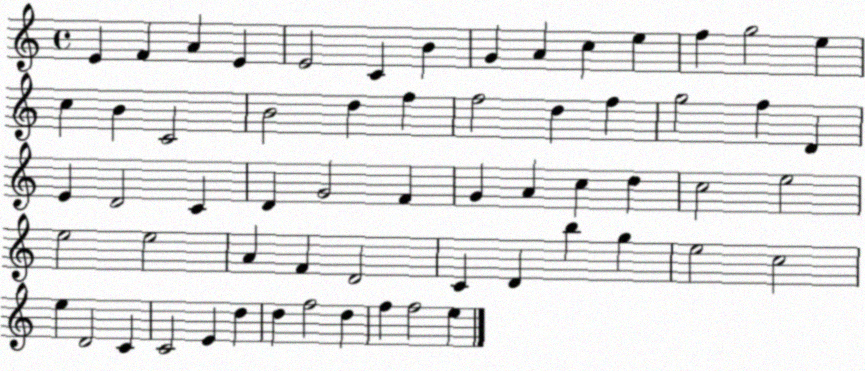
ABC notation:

X:1
T:
M:C
L:1/8
K:C
E2 F2 A2 E2 | E4 C2 B2 | G2 A2 c2 e2 | f2 g4 e2 |
c2 B2 C4 | B4 d2 f2 | f4 d2 f2 | g4 f2 D2 |
E2 D4 C2 | D2 G4 F2 | G2 A2 c2 d2 | c4 e4 |
e4 e4 | A2 F2 D4 | C2 D2 b2 g2 | e4 c4 |
e2 D4 C2 | C4 E2 d2 | d2 f4 d2 | f2 f4 e2 |]